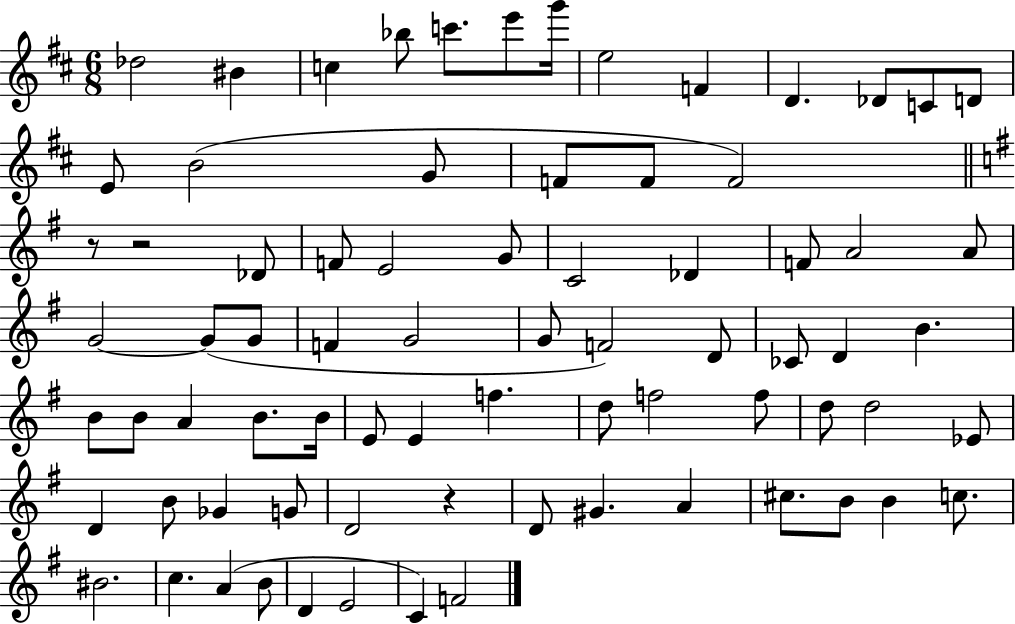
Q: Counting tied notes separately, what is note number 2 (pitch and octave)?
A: B#4